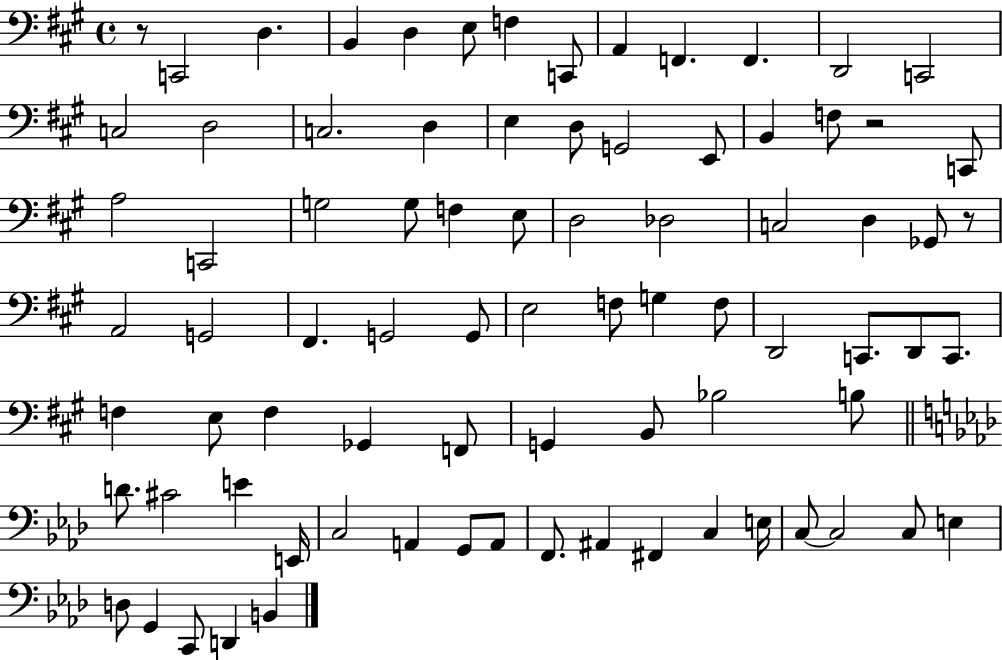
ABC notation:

X:1
T:
M:C
L:1/8
K:A clef=bass
z =C,,4 D,3 | B,,2 D,2 E, =F,2 =C,, | A,,2 =F,,3 =F,,3 | D,,4 =C,,4 |
=C,4 D,4 | =C,6 D,2 | E,2 D, =G,,4 E,, | B,,2 =F, z4 =C,, |
A,4 =C,,4 | =G,4 =G, =F,2 E, | D,4 _D,4 | =C,4 D,2 _G,, z |
A,,4 =G,,4 | F,,3 =G,,4 =G,, | E,4 =F, =G,2 =F, | D,,4 =C,,3/2 D,, =C,,3/2 |
=F,2 E, =F,2 _G,,2 =F,, | =G,,2 B,, _B,4 =B, ||
K:Ab clef=bass
=D3/2 ^C4 =E2 =E,,/2 | C,4 =A,,2 G,, =A,, | F,,3/2 ^A,,2 ^F,,2 C,2 =E,/2 | C,- C,4 C, =E,2 |
=D, G,,2 C,, =D,,2 =B,,2 |]